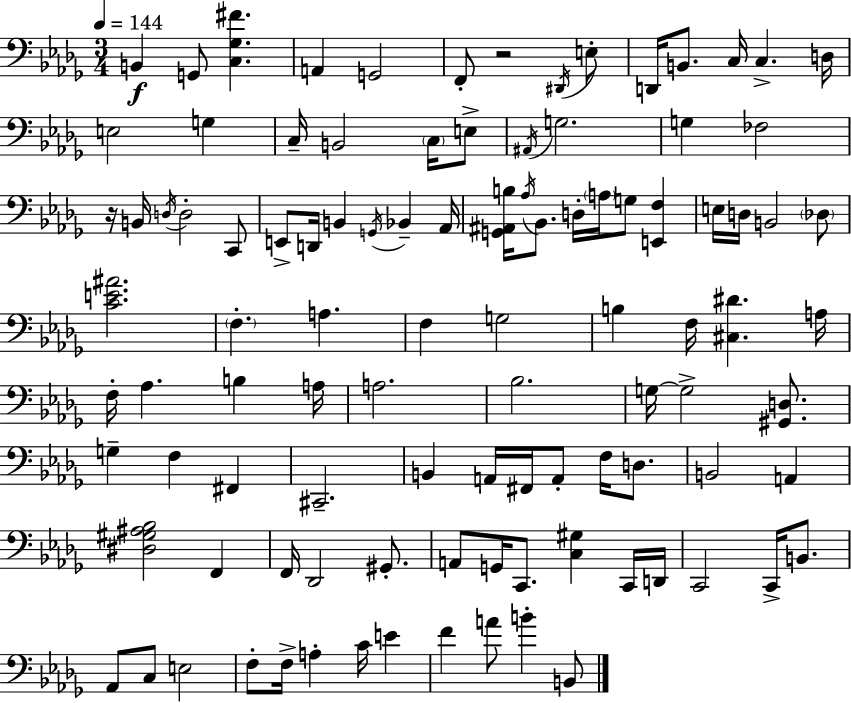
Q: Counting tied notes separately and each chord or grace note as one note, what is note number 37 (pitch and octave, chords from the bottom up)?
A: D3